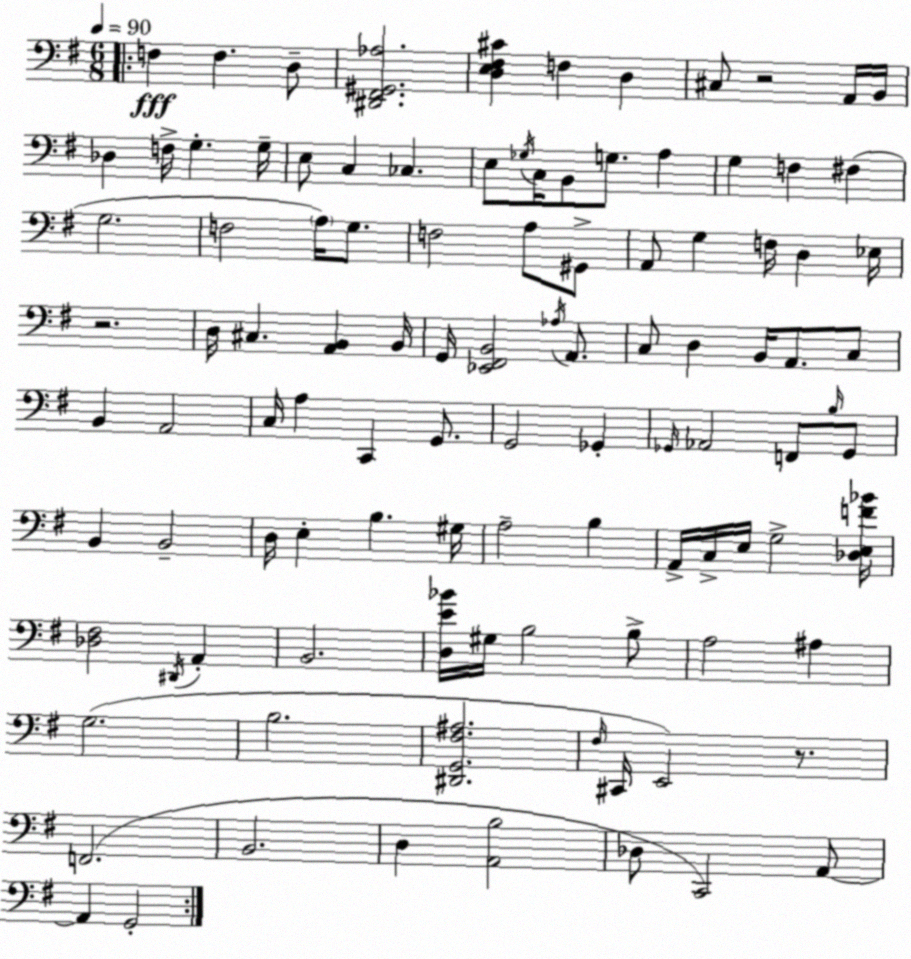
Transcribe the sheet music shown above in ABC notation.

X:1
T:
M:6/8
L:1/8
Q:1/4=90
K:G clef=bass
|: !fff!=F,2 =F,3 !tenuto!D, | [^D,,F,,^G,,_A,]6 | [D,E,F,^C]2 =F,2 D,2 | ^C, z4 A,,/2 B,,/2 |
_D,2 !accent!=F,/2 .G,3 !tenuto!G,/2 | E, C,2 _C,3 | E, {/_G,/2} C,/2 B,, =G,3/2 A,2 | G,2 =F,2 (^F,2 |
G,6 | =F,4 A,/2) G,3/2 | =F,4 A, !accent!^G,, | A,, G,2 =F,/2 D,2 _E,/2 |
z6 | D,/2 ^C,3 [A,,B,,]2 B,,/2 | G,,/2 [_E,,F,,B,,]4 {/_A,/2} =A,,3/2 | C, D,2 B,,/2 A,,3/2 C, |
B,,2 A,,4 | C,/2 A,2 C,,2 G,,3/2 | G,,4 ._G,,2 | {_G,,/2} _A,,4 =F,, {B,/2} _G,, |
B,,2 !tenuto!B,,4 | D,/2 .E,2 B,3 ^G,/2 | !tenuto!A,4 B,2 | !accent!A,,/2 !accent!C,/2 E,/2 !accent!G,4 [_D,E,=F_B]/2 |
[_D,F,]4 {/^D,,/2} .A,,2 | B,,6 | [D,E_B]/2 ^G,/2 =B,4 !accent!=B, | A,4 ^A,2 |
(G,6 | B,6 | [^D,,G,,F,^A,]6 | {F,/2} ^C,,/2 E,,4) z3/2 |
(=F,,6 | B,,6 | D,2 [A,,B,]4 | _D, C,,4) A,,- |
A,,2 .G,,4 :|